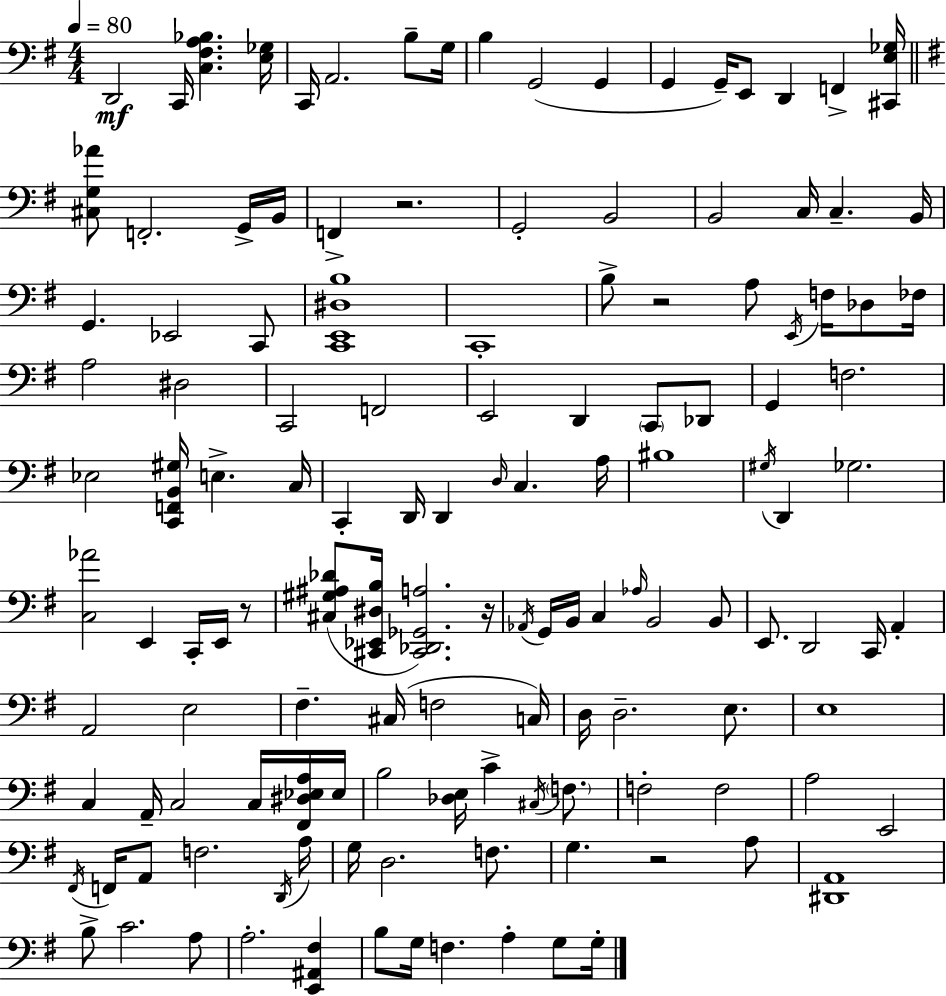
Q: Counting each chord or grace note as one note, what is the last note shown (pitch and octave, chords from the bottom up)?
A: G3